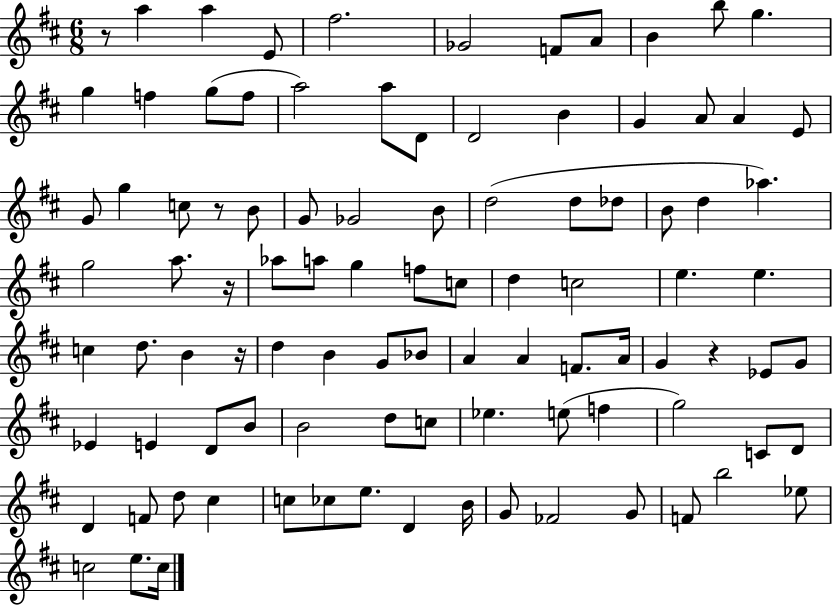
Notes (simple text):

R/e A5/q A5/q E4/e F#5/h. Gb4/h F4/e A4/e B4/q B5/e G5/q. G5/q F5/q G5/e F5/e A5/h A5/e D4/e D4/h B4/q G4/q A4/e A4/q E4/e G4/e G5/q C5/e R/e B4/e G4/e Gb4/h B4/e D5/h D5/e Db5/e B4/e D5/q Ab5/q. G5/h A5/e. R/s Ab5/e A5/e G5/q F5/e C5/e D5/q C5/h E5/q. E5/q. C5/q D5/e. B4/q R/s D5/q B4/q G4/e Bb4/e A4/q A4/q F4/e. A4/s G4/q R/q Eb4/e G4/e Eb4/q E4/q D4/e B4/e B4/h D5/e C5/e Eb5/q. E5/e F5/q G5/h C4/e D4/e D4/q F4/e D5/e C#5/q C5/e Cb5/e E5/e. D4/q B4/s G4/e Fb4/h G4/e F4/e B5/h Eb5/e C5/h E5/e. C5/s